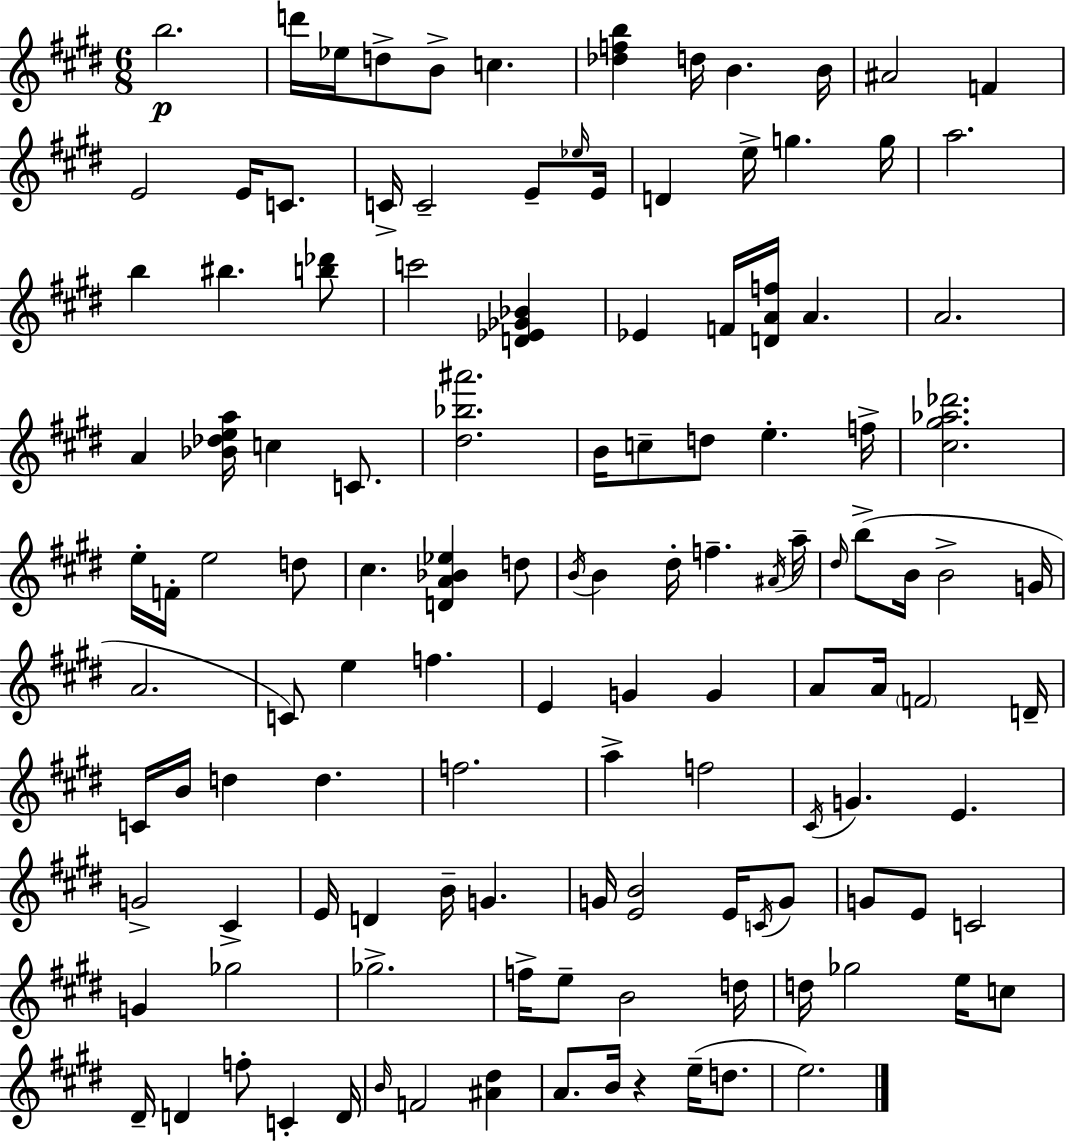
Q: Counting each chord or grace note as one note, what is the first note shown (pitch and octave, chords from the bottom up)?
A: B5